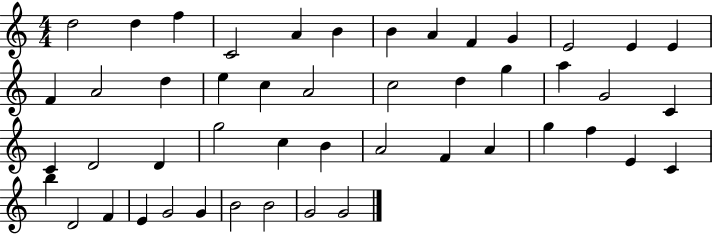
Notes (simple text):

D5/h D5/q F5/q C4/h A4/q B4/q B4/q A4/q F4/q G4/q E4/h E4/q E4/q F4/q A4/h D5/q E5/q C5/q A4/h C5/h D5/q G5/q A5/q G4/h C4/q C4/q D4/h D4/q G5/h C5/q B4/q A4/h F4/q A4/q G5/q F5/q E4/q C4/q B5/q D4/h F4/q E4/q G4/h G4/q B4/h B4/h G4/h G4/h